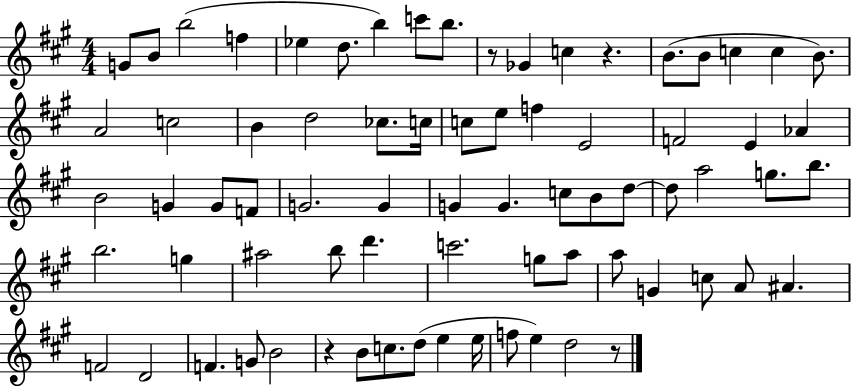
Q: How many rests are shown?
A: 4